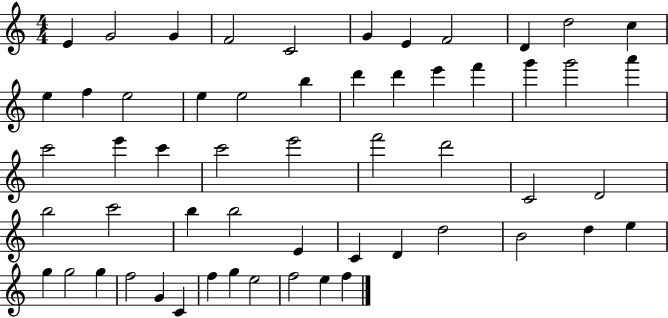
{
  \clef treble
  \numericTimeSignature
  \time 4/4
  \key c \major
  e'4 g'2 g'4 | f'2 c'2 | g'4 e'4 f'2 | d'4 d''2 c''4 | \break e''4 f''4 e''2 | e''4 e''2 b''4 | d'''4 d'''4 e'''4 f'''4 | g'''4 g'''2 a'''4 | \break c'''2 e'''4 c'''4 | c'''2 e'''2 | f'''2 d'''2 | c'2 d'2 | \break b''2 c'''2 | b''4 b''2 e'4 | c'4 d'4 d''2 | b'2 d''4 e''4 | \break g''4 g''2 g''4 | f''2 g'4 c'4 | f''4 g''4 e''2 | f''2 e''4 f''4 | \break \bar "|."
}